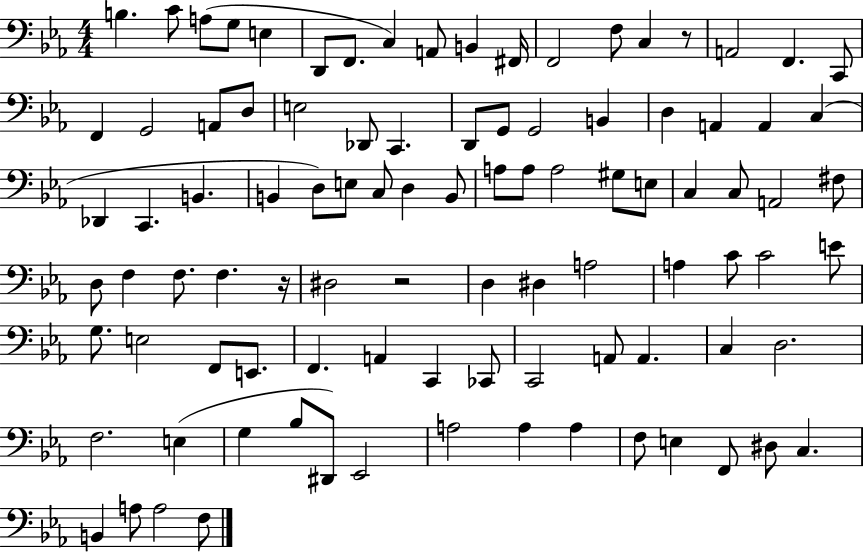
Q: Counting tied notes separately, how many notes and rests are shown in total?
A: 96